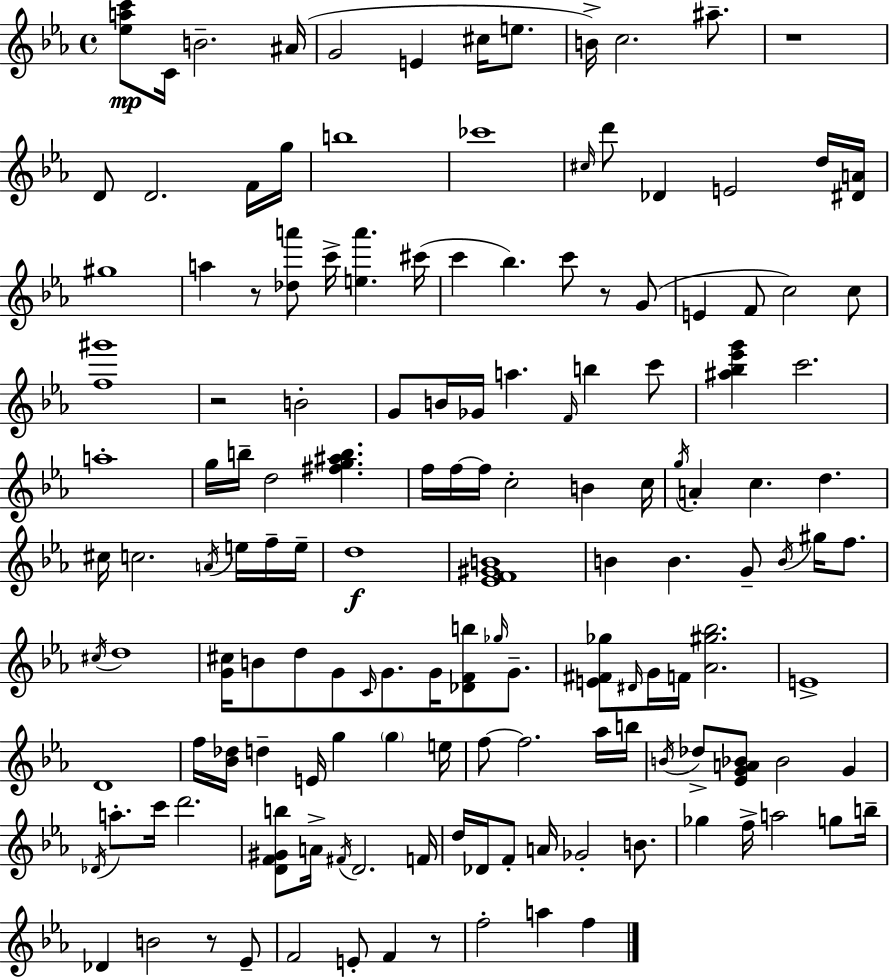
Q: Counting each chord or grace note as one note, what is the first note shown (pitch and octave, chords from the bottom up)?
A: [Eb5,A5,C6]